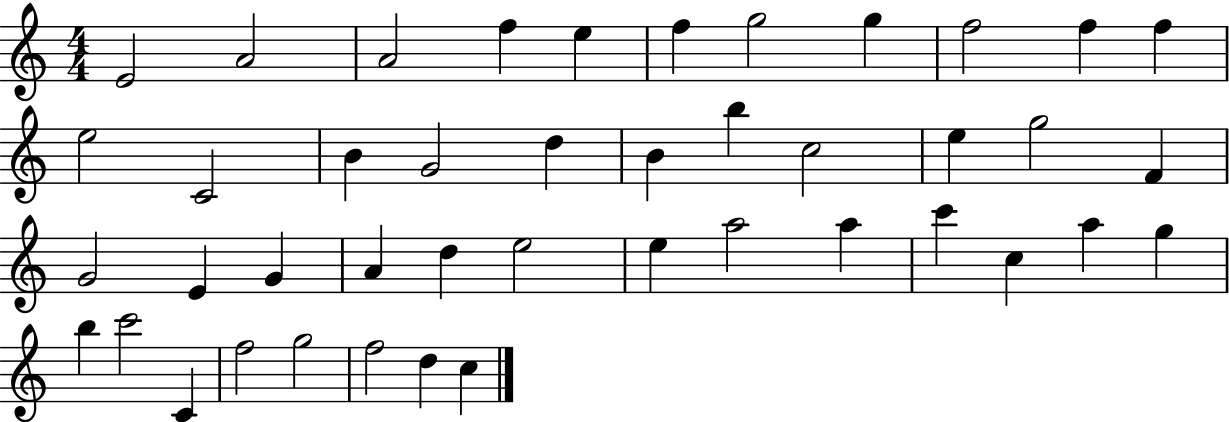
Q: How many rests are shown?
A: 0